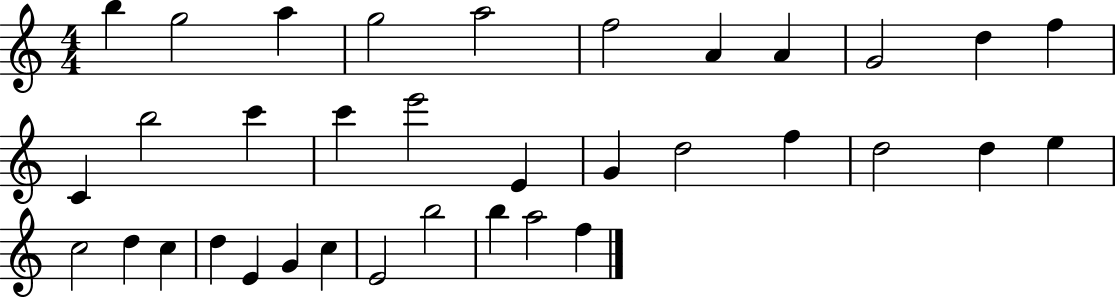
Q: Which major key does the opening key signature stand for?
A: C major